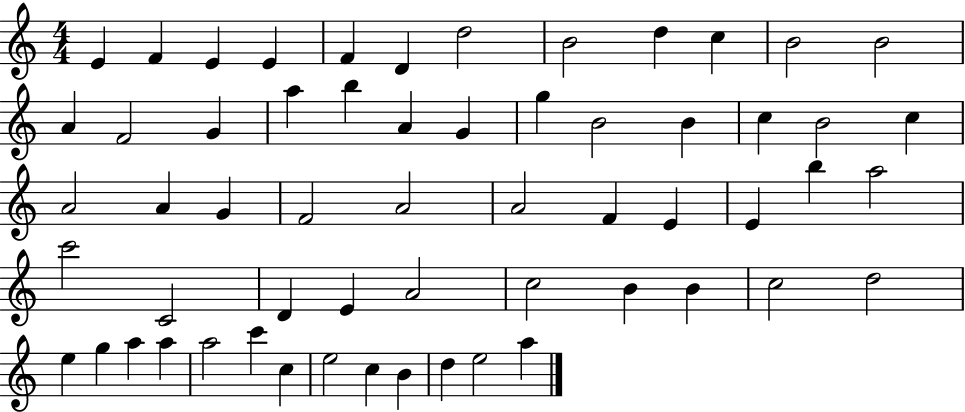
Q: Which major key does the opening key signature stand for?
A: C major